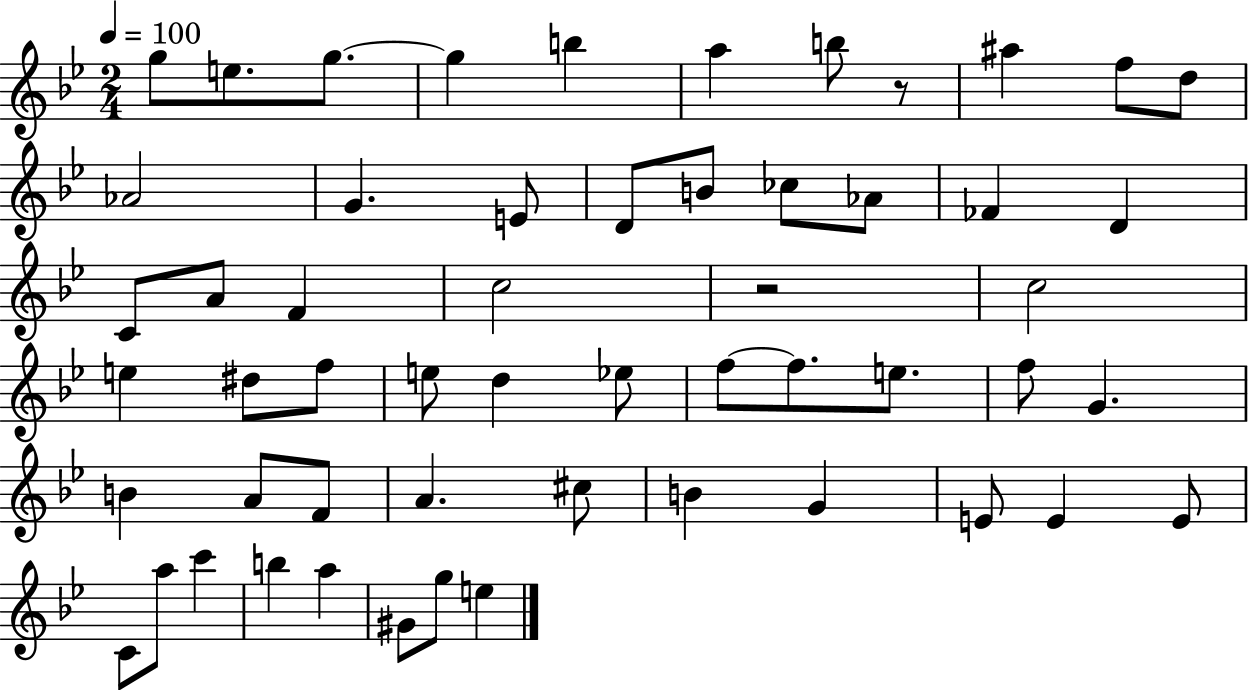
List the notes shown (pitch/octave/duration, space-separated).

G5/e E5/e. G5/e. G5/q B5/q A5/q B5/e R/e A#5/q F5/e D5/e Ab4/h G4/q. E4/e D4/e B4/e Cb5/e Ab4/e Fb4/q D4/q C4/e A4/e F4/q C5/h R/h C5/h E5/q D#5/e F5/e E5/e D5/q Eb5/e F5/e F5/e. E5/e. F5/e G4/q. B4/q A4/e F4/e A4/q. C#5/e B4/q G4/q E4/e E4/q E4/e C4/e A5/e C6/q B5/q A5/q G#4/e G5/e E5/q